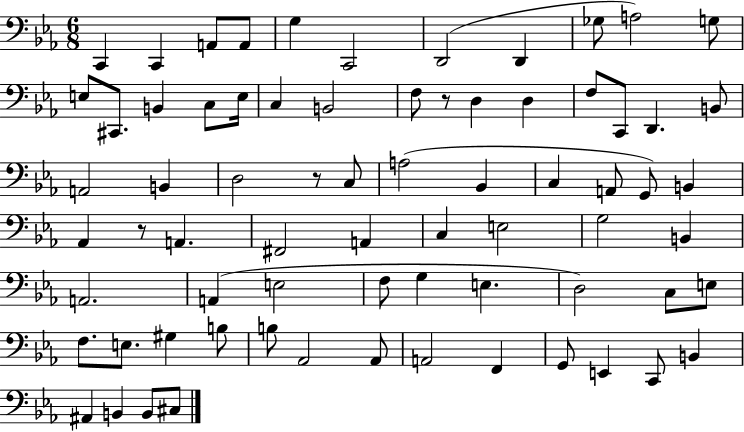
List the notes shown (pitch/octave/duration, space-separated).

C2/q C2/q A2/e A2/e G3/q C2/h D2/h D2/q Gb3/e A3/h G3/e E3/e C#2/e. B2/q C3/e E3/s C3/q B2/h F3/e R/e D3/q D3/q F3/e C2/e D2/q. B2/e A2/h B2/q D3/h R/e C3/e A3/h Bb2/q C3/q A2/e G2/e B2/q Ab2/q R/e A2/q. F#2/h A2/q C3/q E3/h G3/h B2/q A2/h. A2/q E3/h F3/e G3/q E3/q. D3/h C3/e E3/e F3/e. E3/e. G#3/q B3/e B3/e Ab2/h Ab2/e A2/h F2/q G2/e E2/q C2/e B2/q A#2/q B2/q B2/e C#3/e